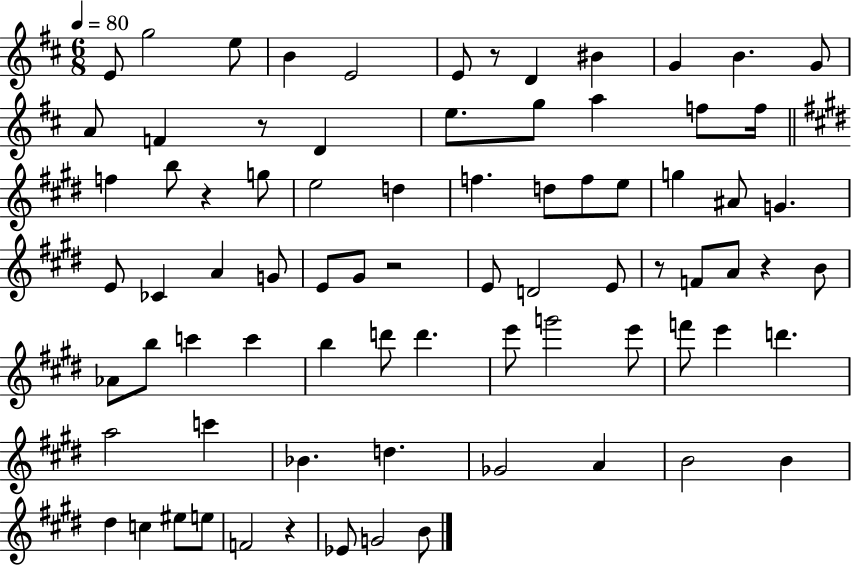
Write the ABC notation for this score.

X:1
T:
M:6/8
L:1/8
Q:1/4=80
K:D
E g4 e | B2 E4 | E z D2 ^B2 | G2 B3 G |
A =F2 z D2 | e3/2 g a2 =f =f/2 ||
K:E
=f2 b z2 =g | e4 =d2 | =f3 =d =f e | =g2 ^A =G3 |
E _C2 A2 =G | E G z4 | E =D4 E | z =F A z2 B |
_A b =c'2 =c'2 | b2 =d' =d'3 | e' =g'4 e' | =f' e'2 =d'3 |
a4 =c'2 | _B3 =d3 | _G4 A2 | B4 B2 |
d2 =c2 ^e =e | =F4 z2 | _E =G4 B |]